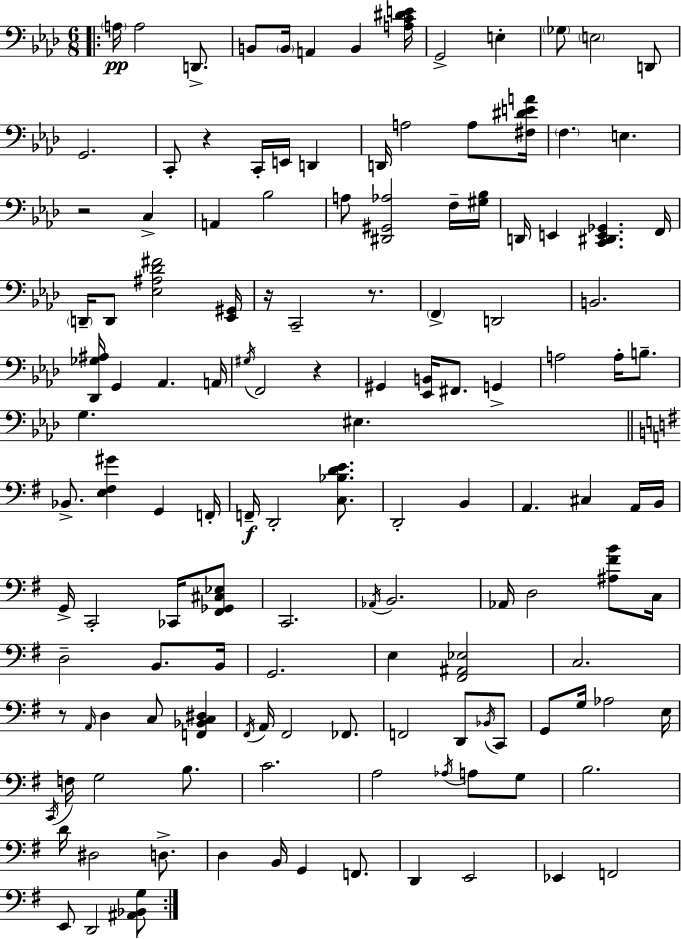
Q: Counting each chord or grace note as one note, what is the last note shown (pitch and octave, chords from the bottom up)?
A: [A#2,Bb2,G3]